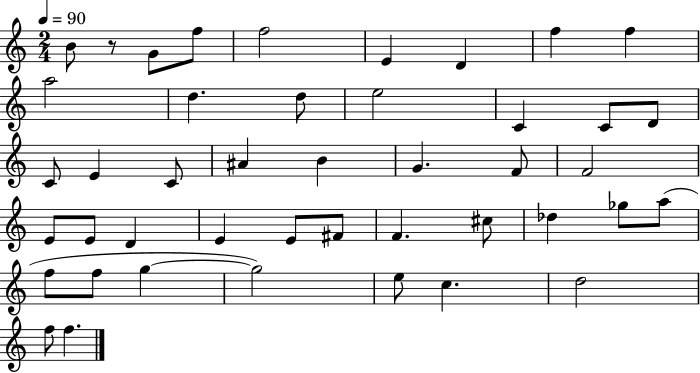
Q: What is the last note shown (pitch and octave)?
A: F5